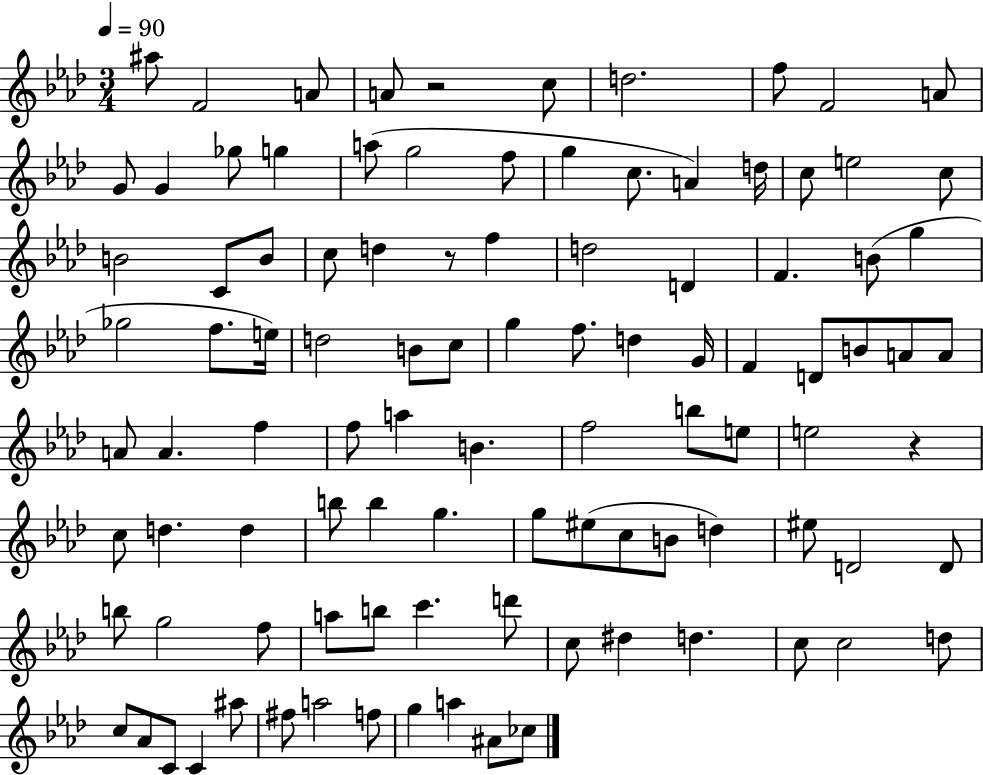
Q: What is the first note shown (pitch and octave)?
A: A#5